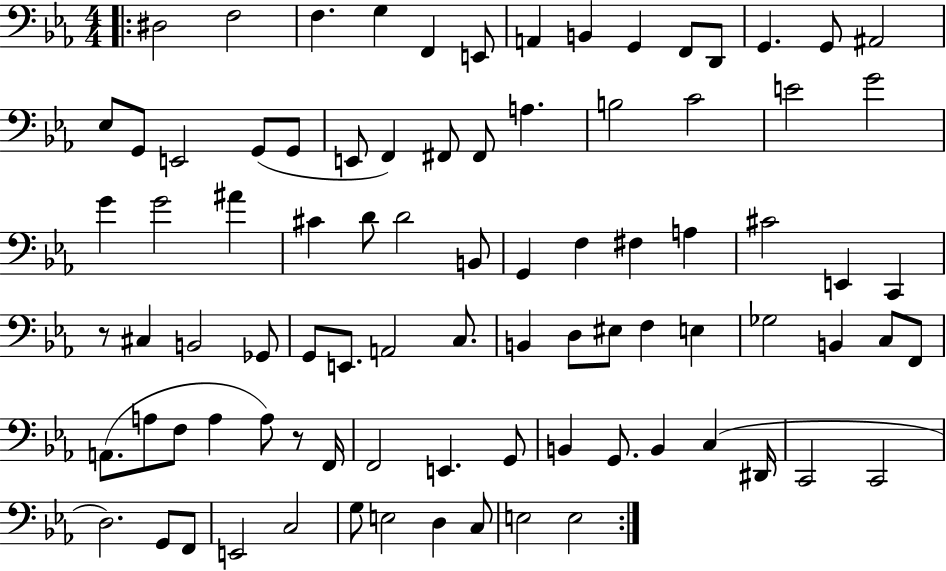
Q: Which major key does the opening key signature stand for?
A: Eb major